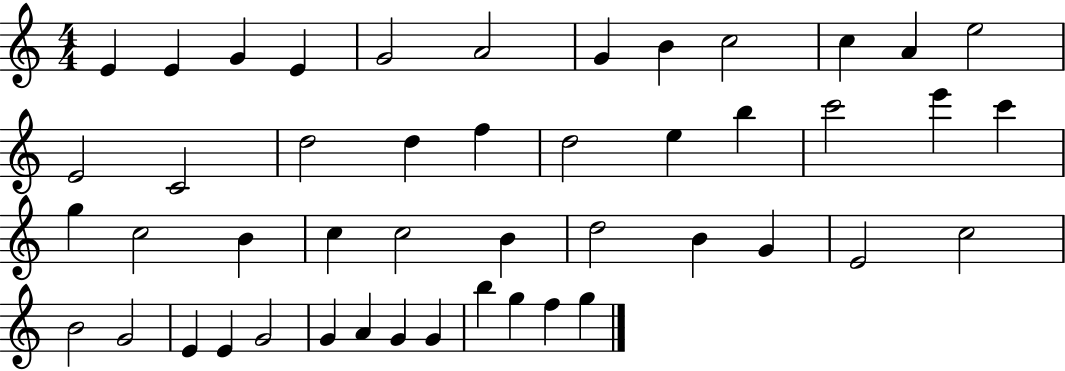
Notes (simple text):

E4/q E4/q G4/q E4/q G4/h A4/h G4/q B4/q C5/h C5/q A4/q E5/h E4/h C4/h D5/h D5/q F5/q D5/h E5/q B5/q C6/h E6/q C6/q G5/q C5/h B4/q C5/q C5/h B4/q D5/h B4/q G4/q E4/h C5/h B4/h G4/h E4/q E4/q G4/h G4/q A4/q G4/q G4/q B5/q G5/q F5/q G5/q